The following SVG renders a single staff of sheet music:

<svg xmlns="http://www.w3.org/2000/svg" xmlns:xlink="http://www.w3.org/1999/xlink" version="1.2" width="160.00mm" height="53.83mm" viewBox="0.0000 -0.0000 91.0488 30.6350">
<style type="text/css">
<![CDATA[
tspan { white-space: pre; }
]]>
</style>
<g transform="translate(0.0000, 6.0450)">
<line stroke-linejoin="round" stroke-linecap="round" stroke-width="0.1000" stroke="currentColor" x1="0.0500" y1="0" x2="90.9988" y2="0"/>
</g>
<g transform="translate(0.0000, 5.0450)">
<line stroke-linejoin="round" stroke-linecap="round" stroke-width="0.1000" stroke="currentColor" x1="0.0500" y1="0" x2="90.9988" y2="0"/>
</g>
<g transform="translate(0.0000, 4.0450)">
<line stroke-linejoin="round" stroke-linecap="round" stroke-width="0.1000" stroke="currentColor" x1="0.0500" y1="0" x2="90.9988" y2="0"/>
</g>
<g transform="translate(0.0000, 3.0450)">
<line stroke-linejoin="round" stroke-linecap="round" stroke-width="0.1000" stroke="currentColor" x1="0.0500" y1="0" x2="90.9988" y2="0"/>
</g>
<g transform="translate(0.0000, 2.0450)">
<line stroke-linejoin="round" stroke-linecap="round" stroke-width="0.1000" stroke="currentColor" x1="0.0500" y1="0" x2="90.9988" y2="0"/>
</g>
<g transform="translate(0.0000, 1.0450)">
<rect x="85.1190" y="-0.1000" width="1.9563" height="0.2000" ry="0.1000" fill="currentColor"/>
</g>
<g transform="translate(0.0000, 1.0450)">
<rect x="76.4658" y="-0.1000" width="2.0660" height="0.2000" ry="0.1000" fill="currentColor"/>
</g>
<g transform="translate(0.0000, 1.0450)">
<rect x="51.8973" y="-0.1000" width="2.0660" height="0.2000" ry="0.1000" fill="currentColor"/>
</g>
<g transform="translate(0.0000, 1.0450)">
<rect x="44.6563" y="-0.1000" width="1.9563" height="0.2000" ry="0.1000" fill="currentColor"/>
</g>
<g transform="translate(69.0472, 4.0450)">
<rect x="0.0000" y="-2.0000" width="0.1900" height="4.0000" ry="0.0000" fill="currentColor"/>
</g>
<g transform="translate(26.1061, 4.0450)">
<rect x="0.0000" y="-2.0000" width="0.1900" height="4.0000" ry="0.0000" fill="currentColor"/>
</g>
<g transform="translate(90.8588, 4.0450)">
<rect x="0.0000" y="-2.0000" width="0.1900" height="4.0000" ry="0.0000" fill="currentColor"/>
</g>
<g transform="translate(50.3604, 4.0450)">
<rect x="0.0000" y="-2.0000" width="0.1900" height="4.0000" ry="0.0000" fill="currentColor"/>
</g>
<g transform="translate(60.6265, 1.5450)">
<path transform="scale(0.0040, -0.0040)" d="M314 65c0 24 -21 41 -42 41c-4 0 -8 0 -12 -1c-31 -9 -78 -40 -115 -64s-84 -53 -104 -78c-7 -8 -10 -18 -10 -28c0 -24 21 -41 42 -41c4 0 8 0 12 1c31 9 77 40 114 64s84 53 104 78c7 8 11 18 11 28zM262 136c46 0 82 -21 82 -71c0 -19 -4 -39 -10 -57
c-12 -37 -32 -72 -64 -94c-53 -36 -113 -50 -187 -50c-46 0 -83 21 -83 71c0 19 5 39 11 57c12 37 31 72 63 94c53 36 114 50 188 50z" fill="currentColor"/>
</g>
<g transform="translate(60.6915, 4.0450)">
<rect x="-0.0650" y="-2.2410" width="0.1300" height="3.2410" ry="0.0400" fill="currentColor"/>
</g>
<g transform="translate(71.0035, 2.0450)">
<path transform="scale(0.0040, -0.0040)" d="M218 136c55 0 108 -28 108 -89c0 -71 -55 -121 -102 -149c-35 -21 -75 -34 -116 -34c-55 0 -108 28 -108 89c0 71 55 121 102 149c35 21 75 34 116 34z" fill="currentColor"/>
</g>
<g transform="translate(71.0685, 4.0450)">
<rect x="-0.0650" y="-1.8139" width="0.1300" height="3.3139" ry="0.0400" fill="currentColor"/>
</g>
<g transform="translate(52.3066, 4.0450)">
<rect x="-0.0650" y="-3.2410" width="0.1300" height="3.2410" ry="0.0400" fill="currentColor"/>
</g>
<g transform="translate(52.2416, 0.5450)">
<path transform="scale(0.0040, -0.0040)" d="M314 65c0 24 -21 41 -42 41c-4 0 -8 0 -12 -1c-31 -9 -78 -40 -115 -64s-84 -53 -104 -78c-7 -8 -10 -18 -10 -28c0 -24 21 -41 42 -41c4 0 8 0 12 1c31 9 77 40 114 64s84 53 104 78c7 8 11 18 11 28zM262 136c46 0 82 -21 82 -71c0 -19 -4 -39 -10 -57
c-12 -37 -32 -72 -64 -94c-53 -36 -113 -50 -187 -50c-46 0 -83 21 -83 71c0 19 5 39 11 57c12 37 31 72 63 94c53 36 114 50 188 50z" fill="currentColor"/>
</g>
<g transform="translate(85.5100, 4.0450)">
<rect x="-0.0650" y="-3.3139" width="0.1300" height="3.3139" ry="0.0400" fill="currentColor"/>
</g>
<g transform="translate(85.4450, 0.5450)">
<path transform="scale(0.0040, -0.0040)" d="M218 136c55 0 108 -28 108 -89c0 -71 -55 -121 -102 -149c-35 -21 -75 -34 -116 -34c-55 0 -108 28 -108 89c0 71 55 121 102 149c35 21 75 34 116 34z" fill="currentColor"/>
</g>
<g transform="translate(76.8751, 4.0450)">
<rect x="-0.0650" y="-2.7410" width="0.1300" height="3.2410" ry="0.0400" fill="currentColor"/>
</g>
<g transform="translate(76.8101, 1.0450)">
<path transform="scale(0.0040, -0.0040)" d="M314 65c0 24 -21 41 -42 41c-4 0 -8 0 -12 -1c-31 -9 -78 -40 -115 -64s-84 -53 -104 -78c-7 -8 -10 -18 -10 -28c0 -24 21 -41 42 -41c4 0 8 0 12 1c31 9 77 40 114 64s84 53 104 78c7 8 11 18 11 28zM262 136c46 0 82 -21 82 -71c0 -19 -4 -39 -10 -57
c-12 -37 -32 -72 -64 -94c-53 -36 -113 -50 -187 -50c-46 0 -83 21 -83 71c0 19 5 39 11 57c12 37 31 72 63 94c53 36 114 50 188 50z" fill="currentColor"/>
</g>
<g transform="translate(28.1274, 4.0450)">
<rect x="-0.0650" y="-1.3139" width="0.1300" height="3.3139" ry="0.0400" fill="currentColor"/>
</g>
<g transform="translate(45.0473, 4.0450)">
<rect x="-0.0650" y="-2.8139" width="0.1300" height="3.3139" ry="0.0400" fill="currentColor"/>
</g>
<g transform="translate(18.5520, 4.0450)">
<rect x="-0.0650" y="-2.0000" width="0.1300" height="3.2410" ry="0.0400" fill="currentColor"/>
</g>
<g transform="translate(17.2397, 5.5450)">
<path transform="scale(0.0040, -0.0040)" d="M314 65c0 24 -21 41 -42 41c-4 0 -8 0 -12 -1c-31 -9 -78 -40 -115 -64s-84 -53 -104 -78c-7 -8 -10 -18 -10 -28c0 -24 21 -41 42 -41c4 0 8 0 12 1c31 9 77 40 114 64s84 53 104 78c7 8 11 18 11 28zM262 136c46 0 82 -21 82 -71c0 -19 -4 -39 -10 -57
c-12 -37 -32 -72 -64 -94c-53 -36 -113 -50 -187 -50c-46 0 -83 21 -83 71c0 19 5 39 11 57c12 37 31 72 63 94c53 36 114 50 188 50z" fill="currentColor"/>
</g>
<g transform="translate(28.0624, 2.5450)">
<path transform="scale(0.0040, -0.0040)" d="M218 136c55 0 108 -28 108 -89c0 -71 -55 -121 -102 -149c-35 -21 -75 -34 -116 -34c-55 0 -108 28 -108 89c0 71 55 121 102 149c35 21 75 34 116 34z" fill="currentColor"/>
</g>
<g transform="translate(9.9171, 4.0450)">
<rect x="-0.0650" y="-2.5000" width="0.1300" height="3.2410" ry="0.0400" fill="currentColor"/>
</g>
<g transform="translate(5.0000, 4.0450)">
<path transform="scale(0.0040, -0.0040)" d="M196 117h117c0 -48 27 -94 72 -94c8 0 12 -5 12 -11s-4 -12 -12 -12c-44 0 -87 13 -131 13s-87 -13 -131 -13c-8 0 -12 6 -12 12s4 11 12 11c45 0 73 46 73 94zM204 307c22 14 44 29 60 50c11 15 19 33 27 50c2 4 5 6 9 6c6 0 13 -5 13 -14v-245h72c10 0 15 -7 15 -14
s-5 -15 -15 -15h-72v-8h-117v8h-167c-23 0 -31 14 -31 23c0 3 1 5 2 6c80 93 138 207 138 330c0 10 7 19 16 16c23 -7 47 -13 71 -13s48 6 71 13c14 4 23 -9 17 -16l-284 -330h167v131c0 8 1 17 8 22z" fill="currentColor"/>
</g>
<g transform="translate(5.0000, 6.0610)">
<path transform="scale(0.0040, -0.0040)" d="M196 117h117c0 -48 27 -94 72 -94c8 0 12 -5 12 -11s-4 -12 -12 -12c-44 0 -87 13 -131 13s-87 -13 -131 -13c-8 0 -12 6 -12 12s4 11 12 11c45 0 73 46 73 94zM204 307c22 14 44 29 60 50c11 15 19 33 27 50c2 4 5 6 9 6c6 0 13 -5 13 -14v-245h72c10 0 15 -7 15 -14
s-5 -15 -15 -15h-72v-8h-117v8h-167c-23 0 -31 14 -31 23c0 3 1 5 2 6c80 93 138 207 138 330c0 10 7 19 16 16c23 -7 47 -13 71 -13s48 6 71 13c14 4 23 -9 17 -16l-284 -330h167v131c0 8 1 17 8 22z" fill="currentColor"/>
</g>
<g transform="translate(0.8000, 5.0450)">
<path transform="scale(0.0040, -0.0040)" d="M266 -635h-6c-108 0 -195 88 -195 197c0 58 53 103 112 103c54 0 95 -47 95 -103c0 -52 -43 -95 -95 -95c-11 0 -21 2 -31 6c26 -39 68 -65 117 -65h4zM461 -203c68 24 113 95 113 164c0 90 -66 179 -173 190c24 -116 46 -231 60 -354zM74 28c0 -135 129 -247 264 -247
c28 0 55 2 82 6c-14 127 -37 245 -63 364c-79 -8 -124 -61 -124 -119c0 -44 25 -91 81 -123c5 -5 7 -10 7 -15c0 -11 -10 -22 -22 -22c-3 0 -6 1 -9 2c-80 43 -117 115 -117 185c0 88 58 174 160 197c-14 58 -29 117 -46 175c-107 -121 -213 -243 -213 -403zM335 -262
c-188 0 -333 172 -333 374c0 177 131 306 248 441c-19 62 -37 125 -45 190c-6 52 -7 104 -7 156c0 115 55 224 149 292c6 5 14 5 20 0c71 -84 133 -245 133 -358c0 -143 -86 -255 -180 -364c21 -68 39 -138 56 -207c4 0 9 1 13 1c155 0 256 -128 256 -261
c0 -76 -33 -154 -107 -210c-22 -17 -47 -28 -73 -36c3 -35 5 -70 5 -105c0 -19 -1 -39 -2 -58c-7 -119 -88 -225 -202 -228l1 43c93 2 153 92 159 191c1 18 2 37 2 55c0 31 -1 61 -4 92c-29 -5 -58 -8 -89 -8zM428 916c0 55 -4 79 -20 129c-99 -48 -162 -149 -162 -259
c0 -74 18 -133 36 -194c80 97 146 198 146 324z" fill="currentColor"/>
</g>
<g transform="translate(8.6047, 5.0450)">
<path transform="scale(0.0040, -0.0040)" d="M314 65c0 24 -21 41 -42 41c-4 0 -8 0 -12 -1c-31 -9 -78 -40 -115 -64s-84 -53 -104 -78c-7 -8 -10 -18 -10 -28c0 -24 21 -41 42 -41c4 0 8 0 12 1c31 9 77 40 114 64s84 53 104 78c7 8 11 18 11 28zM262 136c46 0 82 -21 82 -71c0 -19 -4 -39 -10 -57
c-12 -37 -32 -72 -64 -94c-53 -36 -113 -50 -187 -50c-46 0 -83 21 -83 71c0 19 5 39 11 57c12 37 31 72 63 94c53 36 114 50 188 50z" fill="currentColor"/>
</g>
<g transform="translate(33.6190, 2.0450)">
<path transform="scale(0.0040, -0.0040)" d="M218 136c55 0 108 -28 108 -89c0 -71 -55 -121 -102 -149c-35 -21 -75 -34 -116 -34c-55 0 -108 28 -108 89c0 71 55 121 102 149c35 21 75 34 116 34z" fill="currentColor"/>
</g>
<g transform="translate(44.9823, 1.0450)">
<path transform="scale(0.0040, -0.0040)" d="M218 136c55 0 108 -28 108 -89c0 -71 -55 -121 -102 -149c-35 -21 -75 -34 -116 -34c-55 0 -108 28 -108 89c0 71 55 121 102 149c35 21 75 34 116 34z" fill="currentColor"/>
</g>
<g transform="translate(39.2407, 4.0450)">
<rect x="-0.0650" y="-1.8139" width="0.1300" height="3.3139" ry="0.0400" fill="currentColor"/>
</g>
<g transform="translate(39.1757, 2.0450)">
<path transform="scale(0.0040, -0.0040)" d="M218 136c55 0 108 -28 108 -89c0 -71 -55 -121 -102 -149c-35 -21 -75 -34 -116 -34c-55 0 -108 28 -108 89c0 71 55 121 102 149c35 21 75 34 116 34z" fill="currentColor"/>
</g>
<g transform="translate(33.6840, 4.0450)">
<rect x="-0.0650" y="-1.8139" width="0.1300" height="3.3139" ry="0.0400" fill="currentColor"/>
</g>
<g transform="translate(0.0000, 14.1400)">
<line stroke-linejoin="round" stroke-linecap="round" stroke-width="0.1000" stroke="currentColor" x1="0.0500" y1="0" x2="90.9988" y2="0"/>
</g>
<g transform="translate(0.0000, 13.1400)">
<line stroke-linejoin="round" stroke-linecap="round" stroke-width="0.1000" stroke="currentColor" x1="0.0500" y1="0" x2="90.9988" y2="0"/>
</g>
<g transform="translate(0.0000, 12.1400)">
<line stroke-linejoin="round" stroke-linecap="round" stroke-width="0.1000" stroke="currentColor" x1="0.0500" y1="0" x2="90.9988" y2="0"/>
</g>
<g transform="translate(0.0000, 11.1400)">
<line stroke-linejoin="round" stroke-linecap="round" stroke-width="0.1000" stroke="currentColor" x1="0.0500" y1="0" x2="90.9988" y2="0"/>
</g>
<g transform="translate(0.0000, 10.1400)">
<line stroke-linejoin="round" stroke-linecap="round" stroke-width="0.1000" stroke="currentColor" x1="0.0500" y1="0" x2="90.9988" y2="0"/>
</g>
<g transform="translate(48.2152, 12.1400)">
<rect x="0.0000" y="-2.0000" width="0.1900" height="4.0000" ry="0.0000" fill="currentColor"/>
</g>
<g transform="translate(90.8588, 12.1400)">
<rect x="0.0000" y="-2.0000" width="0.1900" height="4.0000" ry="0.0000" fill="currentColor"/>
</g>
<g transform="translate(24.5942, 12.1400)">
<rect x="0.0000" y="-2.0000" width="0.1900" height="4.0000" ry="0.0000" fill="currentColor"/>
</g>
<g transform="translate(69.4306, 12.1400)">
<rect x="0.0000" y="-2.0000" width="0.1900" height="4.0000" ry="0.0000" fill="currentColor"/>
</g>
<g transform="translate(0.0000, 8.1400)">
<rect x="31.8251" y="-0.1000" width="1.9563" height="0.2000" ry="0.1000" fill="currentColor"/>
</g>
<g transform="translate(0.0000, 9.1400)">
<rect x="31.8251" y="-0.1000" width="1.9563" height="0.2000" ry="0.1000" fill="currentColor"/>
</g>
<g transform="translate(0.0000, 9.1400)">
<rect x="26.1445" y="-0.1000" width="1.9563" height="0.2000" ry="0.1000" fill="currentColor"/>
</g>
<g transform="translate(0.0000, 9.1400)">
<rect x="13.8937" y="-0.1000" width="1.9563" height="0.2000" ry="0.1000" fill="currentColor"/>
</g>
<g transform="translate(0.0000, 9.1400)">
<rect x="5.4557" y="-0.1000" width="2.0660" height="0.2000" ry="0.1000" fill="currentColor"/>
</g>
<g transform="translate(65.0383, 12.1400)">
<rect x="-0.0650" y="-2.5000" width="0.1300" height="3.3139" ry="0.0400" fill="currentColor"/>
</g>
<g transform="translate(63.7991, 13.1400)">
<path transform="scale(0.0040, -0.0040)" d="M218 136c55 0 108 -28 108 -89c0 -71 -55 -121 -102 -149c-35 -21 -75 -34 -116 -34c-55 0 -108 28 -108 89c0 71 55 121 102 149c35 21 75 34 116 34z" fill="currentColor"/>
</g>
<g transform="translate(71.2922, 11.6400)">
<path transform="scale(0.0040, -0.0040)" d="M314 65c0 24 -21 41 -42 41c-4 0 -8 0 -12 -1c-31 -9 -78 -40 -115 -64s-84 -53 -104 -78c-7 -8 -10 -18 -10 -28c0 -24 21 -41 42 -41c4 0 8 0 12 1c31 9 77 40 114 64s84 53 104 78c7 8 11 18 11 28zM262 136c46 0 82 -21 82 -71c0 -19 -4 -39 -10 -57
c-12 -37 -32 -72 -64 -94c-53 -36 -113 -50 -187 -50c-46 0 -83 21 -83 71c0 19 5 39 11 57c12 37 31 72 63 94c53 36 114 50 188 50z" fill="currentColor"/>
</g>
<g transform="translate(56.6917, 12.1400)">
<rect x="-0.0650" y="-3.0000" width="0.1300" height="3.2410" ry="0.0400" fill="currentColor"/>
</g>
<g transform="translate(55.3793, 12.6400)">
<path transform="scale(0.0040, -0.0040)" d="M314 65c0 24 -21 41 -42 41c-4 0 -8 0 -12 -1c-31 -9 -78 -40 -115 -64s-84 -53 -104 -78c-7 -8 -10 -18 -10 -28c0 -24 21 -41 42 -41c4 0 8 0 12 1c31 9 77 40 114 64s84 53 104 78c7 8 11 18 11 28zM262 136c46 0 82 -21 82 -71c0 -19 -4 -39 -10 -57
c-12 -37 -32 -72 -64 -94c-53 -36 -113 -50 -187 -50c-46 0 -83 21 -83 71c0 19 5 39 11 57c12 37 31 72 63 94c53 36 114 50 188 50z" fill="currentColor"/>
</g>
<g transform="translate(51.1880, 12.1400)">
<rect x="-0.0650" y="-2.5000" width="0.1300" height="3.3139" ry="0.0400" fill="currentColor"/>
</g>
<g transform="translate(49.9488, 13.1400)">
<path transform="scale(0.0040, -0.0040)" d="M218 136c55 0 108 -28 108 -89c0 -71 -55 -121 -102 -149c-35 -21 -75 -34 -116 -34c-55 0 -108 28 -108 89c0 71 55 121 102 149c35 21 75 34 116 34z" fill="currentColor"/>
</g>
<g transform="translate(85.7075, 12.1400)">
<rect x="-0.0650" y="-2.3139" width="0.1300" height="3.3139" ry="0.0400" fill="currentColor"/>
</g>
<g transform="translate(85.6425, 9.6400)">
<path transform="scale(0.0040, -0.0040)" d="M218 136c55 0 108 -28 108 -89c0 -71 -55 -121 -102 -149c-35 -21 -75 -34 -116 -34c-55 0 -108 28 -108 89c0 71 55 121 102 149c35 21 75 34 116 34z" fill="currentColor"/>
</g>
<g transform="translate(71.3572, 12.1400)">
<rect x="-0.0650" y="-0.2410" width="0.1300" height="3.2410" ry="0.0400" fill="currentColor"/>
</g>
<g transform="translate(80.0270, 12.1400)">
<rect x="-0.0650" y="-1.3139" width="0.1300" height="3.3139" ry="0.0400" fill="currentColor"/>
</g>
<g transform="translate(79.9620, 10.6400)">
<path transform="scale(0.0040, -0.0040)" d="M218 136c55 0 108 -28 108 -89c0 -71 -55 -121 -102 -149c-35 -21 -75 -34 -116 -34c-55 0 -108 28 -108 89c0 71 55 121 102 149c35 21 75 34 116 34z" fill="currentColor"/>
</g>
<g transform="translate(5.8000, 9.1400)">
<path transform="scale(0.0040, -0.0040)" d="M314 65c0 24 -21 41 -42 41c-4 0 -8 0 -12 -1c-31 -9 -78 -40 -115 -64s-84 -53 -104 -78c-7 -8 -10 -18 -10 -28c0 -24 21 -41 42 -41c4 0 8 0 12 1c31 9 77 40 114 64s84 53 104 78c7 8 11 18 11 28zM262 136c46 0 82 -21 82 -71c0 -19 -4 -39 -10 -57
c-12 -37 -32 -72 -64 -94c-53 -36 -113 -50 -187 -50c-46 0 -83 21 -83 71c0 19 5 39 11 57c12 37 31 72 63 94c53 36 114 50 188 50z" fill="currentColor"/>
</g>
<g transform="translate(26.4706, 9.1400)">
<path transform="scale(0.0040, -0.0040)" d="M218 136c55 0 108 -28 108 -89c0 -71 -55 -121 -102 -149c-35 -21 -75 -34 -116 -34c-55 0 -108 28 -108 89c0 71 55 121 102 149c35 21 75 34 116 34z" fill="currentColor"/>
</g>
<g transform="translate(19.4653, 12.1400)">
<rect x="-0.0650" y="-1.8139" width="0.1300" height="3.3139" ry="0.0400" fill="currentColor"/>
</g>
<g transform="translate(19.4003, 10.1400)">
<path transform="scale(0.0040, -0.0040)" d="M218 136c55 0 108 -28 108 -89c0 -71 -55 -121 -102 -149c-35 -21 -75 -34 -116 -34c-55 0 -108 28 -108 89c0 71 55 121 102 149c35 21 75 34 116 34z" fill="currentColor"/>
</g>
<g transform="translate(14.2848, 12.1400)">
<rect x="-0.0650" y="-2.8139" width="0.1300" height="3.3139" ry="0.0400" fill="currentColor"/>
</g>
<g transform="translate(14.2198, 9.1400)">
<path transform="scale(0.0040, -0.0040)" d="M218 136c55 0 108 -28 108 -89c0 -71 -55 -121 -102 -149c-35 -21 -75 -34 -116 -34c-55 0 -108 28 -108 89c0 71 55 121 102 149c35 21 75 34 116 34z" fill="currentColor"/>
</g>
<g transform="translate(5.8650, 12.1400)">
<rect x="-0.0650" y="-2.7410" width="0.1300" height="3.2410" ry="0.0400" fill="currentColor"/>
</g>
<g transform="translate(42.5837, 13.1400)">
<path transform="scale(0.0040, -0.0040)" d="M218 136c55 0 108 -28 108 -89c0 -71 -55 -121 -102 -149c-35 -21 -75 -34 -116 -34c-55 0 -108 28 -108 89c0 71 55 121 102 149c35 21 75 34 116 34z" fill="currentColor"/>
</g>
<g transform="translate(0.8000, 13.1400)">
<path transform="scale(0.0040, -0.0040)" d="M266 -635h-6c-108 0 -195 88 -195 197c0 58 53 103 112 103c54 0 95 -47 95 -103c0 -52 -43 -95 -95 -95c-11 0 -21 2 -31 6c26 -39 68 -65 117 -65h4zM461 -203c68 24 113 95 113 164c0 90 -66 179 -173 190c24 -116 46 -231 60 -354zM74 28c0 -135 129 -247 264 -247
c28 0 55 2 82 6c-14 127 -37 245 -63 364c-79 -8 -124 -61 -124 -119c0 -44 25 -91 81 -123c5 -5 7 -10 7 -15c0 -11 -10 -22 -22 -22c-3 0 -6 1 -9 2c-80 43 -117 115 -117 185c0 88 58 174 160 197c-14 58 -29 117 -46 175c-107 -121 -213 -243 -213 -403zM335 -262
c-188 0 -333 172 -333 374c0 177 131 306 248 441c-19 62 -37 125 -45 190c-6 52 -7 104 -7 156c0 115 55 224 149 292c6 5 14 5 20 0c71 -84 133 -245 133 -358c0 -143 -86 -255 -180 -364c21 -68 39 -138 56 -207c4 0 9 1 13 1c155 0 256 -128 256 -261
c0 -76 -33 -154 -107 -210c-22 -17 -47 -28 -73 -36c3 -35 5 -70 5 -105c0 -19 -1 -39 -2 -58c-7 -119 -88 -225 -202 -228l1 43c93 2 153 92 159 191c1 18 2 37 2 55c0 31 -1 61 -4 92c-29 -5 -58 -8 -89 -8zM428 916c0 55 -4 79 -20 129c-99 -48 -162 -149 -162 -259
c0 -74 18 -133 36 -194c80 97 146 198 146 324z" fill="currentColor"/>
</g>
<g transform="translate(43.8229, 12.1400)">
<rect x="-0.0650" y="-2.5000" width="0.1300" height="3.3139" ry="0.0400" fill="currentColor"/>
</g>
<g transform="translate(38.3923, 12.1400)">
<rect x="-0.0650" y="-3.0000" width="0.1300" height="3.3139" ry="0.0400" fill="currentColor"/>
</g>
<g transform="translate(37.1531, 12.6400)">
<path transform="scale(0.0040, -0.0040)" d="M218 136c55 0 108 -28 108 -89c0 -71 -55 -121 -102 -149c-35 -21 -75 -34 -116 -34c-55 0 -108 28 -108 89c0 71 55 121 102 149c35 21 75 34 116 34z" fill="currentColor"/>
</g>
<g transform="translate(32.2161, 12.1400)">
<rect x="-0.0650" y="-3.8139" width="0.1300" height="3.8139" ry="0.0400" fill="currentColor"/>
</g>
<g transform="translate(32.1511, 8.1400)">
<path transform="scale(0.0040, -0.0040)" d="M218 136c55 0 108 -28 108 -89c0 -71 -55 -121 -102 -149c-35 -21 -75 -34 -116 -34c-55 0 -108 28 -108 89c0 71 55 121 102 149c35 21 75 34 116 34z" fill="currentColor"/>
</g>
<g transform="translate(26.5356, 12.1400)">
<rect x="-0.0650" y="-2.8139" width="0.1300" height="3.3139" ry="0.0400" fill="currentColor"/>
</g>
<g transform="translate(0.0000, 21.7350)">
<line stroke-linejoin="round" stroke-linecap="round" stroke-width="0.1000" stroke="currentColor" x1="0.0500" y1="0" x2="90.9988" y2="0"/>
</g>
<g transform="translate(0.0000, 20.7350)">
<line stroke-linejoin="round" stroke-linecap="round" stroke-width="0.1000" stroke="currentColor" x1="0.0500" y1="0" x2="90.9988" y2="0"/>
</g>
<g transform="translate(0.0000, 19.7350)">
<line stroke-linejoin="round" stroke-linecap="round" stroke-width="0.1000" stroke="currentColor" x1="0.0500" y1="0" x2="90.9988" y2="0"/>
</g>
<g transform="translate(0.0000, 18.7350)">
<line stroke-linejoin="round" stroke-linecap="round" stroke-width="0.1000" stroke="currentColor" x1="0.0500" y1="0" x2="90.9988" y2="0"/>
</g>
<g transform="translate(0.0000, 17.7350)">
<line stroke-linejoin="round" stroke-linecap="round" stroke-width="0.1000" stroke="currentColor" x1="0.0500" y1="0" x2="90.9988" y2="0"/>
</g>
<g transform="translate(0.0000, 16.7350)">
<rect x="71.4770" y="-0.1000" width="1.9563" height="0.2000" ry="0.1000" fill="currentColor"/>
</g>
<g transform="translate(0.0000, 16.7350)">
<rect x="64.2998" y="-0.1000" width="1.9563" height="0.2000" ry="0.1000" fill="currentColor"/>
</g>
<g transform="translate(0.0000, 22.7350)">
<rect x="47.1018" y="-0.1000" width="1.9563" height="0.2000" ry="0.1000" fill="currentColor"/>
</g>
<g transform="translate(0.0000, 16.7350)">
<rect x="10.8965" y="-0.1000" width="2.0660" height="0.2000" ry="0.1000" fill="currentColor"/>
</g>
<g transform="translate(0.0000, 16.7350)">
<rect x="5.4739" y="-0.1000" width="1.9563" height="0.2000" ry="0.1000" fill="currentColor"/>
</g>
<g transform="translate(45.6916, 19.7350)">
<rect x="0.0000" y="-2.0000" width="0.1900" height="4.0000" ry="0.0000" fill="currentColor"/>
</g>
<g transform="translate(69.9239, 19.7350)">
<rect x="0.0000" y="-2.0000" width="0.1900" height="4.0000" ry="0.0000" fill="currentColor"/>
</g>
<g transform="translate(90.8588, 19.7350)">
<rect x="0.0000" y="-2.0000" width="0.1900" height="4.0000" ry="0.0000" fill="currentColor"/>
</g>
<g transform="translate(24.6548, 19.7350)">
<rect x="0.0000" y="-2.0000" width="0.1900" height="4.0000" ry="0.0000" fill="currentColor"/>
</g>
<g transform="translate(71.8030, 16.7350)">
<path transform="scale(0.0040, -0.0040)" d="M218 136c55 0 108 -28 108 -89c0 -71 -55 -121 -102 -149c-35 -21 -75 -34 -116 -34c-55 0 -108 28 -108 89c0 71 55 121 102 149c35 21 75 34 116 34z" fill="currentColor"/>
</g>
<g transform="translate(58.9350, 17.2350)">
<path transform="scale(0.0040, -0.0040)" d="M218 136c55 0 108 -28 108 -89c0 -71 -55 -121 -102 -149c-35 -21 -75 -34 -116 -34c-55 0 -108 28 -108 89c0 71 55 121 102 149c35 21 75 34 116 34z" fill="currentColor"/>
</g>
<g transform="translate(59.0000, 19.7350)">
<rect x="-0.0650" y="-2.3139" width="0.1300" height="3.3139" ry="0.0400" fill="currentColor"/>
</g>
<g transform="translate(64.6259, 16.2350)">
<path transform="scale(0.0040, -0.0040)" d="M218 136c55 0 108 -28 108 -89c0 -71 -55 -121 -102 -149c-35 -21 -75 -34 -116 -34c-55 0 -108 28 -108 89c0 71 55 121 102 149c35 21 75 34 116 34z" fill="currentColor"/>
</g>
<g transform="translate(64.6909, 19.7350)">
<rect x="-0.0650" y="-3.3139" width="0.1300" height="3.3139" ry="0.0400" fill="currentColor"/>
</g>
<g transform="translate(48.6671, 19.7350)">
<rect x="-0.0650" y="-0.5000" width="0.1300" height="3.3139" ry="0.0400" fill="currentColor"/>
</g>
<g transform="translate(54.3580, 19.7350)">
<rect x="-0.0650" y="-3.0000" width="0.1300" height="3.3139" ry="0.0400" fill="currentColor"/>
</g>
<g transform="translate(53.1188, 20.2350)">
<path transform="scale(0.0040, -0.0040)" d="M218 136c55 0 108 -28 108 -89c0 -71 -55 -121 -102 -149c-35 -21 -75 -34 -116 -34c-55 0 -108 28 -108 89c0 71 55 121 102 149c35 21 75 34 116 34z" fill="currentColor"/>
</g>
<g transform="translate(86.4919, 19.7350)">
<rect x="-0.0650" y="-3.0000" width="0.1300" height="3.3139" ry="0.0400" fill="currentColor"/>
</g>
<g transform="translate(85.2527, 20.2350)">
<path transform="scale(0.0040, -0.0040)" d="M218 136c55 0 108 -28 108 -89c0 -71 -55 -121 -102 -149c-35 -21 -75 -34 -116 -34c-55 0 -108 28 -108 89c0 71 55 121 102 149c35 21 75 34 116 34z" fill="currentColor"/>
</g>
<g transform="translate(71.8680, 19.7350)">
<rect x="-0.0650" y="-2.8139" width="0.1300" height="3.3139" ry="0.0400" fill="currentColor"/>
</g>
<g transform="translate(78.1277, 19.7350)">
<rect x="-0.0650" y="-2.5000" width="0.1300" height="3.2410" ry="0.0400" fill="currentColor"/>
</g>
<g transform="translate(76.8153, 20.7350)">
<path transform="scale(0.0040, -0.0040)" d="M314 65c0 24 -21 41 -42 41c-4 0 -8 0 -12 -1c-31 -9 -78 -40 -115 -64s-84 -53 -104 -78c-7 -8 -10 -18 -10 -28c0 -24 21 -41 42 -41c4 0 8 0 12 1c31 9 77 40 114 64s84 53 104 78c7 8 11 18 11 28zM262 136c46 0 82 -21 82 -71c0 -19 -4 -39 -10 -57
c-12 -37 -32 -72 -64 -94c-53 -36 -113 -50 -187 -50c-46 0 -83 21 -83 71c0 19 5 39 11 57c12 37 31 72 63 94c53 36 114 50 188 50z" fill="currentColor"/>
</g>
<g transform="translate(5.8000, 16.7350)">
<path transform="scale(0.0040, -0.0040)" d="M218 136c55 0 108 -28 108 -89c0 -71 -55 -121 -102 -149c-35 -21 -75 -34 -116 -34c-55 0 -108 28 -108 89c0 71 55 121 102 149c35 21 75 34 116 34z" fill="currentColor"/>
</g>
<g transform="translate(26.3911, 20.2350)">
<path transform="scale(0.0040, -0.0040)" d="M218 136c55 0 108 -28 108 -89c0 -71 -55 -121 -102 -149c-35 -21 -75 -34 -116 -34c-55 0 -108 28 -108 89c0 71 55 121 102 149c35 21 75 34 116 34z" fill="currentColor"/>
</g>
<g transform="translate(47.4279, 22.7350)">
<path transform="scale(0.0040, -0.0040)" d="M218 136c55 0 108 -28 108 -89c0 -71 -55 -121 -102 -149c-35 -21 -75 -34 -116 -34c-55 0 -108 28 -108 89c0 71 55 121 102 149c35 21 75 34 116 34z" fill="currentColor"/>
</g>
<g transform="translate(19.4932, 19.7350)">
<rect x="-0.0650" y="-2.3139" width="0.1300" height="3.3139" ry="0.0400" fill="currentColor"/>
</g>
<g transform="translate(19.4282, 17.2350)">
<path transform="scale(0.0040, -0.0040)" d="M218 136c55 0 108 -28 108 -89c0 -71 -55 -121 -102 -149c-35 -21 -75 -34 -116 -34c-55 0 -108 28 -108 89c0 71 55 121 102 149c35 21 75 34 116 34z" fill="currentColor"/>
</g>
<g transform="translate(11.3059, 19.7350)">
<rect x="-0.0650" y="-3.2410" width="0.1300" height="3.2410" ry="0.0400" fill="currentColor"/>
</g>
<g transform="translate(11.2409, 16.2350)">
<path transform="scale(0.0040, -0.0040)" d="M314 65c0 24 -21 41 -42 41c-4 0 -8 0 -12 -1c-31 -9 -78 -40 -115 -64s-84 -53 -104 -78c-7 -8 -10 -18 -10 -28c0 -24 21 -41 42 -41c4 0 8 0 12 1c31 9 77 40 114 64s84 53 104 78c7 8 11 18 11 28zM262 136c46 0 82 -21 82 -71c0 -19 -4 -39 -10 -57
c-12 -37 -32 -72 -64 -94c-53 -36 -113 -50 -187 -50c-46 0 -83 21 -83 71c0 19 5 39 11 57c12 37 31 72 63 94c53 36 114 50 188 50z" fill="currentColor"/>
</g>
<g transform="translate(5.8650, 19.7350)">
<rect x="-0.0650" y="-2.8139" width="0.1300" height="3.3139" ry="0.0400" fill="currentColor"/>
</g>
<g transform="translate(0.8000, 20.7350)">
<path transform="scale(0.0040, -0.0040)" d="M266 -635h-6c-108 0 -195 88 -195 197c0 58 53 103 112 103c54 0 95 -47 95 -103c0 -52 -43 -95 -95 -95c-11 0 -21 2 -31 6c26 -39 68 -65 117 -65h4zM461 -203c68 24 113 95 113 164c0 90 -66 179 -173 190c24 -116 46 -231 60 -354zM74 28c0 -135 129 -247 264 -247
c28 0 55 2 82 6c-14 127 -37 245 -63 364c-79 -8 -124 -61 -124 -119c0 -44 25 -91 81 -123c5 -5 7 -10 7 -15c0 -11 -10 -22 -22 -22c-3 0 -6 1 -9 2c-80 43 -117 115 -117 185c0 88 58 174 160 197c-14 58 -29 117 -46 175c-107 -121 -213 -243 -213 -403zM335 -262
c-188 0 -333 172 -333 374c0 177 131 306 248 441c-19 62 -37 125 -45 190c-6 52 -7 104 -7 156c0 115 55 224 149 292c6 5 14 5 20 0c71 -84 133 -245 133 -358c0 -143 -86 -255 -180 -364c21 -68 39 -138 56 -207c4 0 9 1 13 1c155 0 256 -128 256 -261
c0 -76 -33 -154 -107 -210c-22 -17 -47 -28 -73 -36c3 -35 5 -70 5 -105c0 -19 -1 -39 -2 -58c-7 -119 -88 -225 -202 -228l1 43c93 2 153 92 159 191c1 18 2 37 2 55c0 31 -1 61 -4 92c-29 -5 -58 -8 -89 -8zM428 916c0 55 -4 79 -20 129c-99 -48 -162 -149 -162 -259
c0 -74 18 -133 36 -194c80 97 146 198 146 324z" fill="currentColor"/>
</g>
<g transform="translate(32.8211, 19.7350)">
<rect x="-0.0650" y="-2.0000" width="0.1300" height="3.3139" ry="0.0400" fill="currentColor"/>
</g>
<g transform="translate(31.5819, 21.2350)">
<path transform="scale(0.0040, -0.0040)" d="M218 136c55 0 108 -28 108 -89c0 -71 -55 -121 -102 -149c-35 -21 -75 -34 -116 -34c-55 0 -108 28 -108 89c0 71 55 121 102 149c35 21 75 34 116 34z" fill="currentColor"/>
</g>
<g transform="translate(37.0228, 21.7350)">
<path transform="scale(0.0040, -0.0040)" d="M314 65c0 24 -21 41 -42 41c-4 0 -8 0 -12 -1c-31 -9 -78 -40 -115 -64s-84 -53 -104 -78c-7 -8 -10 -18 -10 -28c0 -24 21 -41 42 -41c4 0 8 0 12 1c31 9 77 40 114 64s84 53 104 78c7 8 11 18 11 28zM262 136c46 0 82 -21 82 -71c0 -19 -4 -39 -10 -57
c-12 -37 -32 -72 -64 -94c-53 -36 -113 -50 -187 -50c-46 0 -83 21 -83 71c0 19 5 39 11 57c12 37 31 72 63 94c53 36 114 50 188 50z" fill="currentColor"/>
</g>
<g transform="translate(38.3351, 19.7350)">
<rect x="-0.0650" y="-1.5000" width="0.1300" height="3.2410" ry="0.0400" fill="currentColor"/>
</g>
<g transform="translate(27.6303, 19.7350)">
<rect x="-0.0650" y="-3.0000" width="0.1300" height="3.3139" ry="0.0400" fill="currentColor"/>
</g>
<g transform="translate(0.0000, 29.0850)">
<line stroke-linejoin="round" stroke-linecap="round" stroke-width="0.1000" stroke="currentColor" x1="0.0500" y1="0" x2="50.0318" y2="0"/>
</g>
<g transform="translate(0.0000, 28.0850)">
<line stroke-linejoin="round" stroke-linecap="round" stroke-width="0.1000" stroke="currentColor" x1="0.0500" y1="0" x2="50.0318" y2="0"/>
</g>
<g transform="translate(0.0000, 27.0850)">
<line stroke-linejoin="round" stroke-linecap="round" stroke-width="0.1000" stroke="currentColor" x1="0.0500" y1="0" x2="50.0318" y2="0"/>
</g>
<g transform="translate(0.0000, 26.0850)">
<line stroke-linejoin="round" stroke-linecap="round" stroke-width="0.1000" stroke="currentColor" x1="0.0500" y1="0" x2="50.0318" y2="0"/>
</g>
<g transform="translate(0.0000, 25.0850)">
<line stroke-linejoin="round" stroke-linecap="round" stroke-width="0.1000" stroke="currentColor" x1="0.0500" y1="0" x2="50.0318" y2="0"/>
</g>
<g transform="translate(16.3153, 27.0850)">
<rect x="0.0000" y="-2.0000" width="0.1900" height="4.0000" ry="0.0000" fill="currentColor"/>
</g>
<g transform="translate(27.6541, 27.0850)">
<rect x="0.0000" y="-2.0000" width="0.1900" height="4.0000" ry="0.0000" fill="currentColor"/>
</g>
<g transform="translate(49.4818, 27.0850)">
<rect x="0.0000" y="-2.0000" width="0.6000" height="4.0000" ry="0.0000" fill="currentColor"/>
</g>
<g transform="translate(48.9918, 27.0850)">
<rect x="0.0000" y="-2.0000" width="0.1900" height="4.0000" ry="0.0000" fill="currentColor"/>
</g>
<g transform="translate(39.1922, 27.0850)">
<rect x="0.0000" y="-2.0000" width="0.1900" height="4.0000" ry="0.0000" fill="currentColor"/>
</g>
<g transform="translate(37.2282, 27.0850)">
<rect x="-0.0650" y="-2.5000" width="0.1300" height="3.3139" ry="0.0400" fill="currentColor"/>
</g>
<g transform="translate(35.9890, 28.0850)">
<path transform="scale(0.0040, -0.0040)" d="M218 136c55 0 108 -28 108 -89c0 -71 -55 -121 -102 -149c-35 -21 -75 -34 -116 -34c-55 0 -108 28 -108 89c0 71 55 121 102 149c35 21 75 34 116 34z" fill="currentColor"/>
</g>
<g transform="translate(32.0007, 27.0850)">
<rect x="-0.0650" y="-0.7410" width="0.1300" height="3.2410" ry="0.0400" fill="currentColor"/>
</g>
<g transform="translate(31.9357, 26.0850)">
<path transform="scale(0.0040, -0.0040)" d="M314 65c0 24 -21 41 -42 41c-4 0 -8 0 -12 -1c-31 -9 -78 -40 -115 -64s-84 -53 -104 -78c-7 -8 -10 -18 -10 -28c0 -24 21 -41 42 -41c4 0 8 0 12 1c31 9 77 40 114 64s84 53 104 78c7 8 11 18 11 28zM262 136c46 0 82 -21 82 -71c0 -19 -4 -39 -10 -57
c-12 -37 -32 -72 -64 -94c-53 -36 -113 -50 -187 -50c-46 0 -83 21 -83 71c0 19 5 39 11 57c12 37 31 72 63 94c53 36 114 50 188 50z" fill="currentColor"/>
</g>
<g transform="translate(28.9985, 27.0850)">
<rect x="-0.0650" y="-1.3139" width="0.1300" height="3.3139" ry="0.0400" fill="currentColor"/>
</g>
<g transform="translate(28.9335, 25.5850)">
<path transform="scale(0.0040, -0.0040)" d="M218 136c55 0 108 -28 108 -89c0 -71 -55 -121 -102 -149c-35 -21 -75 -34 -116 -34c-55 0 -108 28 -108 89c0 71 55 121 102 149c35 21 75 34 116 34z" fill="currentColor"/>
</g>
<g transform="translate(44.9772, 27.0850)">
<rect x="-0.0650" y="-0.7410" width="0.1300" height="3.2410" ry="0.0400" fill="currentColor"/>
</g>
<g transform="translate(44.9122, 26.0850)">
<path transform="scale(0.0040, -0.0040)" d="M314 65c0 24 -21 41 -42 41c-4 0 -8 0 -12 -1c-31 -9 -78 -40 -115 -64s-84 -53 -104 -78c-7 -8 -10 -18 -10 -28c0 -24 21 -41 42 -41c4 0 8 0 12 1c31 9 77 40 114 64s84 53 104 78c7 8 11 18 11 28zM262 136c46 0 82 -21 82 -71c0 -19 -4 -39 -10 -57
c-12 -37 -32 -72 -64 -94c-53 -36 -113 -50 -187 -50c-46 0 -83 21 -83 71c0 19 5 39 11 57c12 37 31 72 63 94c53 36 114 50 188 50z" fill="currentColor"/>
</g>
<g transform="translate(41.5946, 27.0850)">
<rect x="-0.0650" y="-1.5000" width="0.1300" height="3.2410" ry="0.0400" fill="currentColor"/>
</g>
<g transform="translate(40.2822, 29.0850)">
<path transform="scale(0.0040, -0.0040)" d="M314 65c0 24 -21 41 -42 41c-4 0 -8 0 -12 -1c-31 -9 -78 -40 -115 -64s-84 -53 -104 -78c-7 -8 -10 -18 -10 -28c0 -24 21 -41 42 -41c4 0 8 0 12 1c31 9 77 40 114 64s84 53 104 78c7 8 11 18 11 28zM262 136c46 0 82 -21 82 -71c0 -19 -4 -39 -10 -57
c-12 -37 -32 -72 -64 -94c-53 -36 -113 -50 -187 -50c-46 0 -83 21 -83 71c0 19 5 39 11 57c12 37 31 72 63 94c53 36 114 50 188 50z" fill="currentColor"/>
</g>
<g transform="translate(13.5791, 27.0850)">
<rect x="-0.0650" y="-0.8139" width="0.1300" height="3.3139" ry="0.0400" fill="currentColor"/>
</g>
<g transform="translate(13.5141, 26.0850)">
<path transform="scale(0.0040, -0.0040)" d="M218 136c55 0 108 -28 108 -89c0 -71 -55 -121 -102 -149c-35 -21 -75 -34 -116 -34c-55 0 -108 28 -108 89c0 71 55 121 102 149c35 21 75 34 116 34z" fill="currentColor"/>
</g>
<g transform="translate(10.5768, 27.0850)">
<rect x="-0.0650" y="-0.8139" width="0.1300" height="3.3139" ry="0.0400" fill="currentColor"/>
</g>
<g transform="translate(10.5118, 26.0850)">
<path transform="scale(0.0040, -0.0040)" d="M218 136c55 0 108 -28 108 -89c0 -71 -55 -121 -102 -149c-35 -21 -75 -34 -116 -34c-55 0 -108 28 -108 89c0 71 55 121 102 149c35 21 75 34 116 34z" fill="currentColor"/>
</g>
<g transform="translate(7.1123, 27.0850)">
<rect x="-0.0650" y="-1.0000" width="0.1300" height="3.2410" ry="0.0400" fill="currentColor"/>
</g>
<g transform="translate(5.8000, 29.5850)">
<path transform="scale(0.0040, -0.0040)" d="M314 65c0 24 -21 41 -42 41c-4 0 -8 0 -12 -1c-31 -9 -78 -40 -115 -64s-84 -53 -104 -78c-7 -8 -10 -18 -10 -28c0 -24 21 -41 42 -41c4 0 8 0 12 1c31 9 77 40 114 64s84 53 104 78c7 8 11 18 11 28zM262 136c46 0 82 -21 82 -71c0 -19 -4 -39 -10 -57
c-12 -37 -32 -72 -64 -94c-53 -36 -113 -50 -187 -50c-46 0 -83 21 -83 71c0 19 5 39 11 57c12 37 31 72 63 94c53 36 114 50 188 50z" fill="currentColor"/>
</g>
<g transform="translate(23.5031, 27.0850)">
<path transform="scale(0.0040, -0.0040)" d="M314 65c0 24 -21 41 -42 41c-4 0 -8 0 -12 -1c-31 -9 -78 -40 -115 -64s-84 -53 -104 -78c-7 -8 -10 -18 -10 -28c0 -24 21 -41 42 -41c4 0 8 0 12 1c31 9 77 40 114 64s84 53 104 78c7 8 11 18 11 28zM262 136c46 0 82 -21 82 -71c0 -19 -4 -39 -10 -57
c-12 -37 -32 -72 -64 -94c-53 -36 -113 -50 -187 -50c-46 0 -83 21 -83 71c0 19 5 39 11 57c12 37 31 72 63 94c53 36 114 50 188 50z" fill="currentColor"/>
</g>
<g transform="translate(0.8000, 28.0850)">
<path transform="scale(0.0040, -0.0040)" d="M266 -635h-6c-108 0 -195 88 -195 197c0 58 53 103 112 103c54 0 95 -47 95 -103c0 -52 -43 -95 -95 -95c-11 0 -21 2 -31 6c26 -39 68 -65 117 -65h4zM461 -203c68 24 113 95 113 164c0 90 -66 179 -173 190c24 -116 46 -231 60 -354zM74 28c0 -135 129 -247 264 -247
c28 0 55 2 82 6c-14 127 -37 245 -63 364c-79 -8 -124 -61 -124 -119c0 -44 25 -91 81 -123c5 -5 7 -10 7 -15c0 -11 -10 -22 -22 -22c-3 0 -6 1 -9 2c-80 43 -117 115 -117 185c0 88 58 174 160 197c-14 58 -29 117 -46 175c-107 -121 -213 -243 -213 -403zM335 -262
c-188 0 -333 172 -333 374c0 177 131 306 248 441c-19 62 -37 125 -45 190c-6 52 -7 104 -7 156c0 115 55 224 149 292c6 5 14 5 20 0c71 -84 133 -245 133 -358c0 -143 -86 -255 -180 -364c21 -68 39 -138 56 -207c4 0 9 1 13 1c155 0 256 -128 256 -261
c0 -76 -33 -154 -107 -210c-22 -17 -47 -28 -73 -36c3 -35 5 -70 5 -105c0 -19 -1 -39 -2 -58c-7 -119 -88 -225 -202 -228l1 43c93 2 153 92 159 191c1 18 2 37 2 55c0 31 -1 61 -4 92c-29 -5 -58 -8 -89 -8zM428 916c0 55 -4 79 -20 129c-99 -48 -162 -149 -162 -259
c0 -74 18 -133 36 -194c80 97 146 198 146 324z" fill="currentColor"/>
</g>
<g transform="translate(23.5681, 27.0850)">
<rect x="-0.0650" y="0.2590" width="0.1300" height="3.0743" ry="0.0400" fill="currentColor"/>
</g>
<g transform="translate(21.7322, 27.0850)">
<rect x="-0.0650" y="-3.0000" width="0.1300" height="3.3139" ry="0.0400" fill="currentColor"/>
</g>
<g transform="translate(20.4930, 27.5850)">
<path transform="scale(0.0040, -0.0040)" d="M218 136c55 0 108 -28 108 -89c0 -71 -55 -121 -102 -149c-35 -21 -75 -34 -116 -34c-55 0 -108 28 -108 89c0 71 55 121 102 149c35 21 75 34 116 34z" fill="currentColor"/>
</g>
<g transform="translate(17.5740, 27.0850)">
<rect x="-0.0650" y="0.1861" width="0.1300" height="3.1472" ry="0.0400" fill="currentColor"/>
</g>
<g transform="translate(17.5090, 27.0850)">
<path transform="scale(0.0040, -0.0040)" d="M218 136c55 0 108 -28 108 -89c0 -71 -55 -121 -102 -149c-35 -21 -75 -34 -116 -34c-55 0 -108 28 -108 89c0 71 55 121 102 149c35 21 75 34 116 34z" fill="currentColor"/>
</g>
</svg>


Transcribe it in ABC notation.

X:1
T:
M:4/4
L:1/8
K:C
G4 F4 | e2 f2 f2 a2 | b4 g4 | f2 a4 b2 |
a4 a2 f2 | a2 c'2 A2 G2 | G2 A4 G2 | c4 e2 g2 |
a2 b4 g2 | A2 F2 E4 | C2 A2 g2 b2 | a2 G4 A2 |
D4 d2 d2 | B2 A2 B4 | e2 d4 G2 | E4 d4 |]